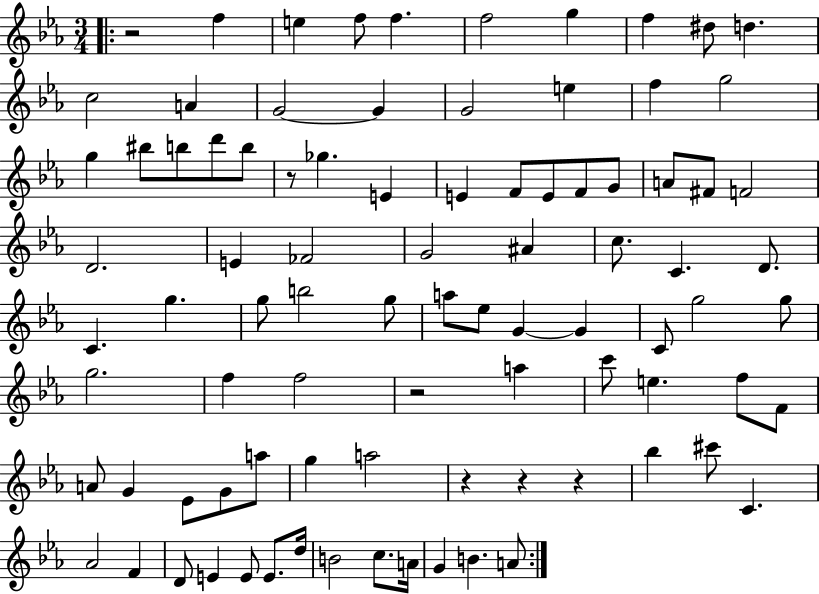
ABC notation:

X:1
T:
M:3/4
L:1/8
K:Eb
|: z4 f2 | =e2 f f3 | f4 g2 | f2 ^d =d3 |
c4 =A2 | G4- G2 | G4 =e2 | f2 g4 |
g2 ^b =b d' =b | z _g3 =E2 | =E2 F =E F G | =A ^F =F4 |
D6 | =E2 _F4 | G4 ^A2 | c3/2 C3 D3/2 |
C3 g3 | g =b4 g | =a e G2- G2 | C g4 g |
g6 | f2 f4 | z4 =a2 | c' =e3 f F |
=A G2 E G =a | g2 =a4 | z2 z2 z2 | b2 ^c' =C3 |
A4 F2 | D =E2 =E =E3/2 d/2 | =B4 c3/2 =A/2 | G2 =B3 =A :|